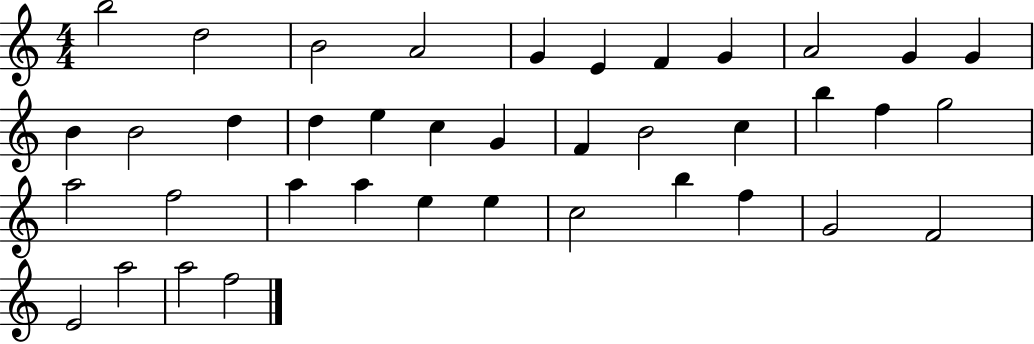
{
  \clef treble
  \numericTimeSignature
  \time 4/4
  \key c \major
  b''2 d''2 | b'2 a'2 | g'4 e'4 f'4 g'4 | a'2 g'4 g'4 | \break b'4 b'2 d''4 | d''4 e''4 c''4 g'4 | f'4 b'2 c''4 | b''4 f''4 g''2 | \break a''2 f''2 | a''4 a''4 e''4 e''4 | c''2 b''4 f''4 | g'2 f'2 | \break e'2 a''2 | a''2 f''2 | \bar "|."
}